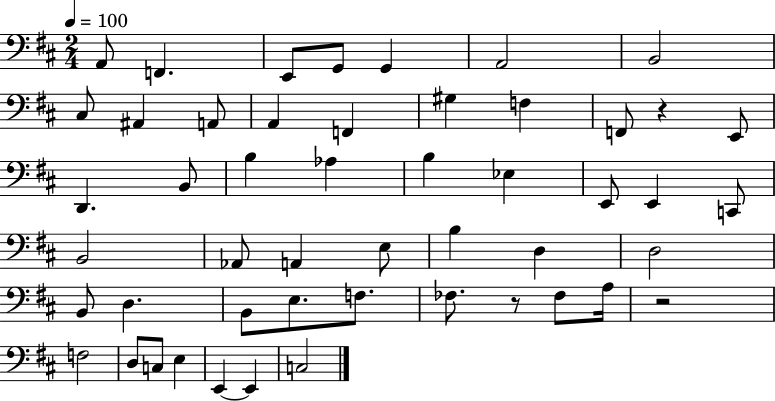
A2/e F2/q. E2/e G2/e G2/q A2/h B2/h C#3/e A#2/q A2/e A2/q F2/q G#3/q F3/q F2/e R/q E2/e D2/q. B2/e B3/q Ab3/q B3/q Eb3/q E2/e E2/q C2/e B2/h Ab2/e A2/q E3/e B3/q D3/q D3/h B2/e D3/q. B2/e E3/e. F3/e. Fb3/e. R/e Fb3/e A3/s R/h F3/h D3/e C3/e E3/q E2/q E2/q C3/h